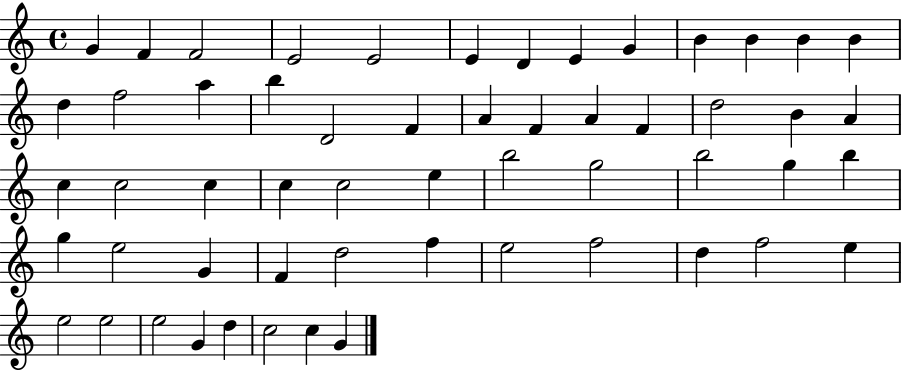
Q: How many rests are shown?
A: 0